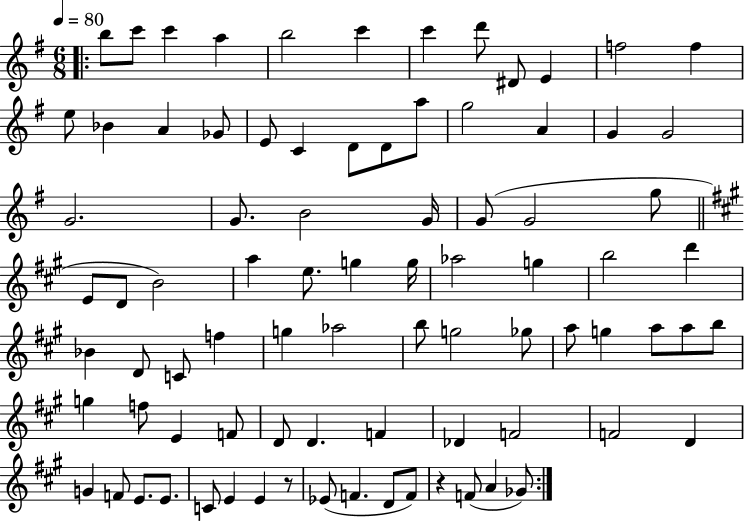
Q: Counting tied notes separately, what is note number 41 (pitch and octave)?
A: G5